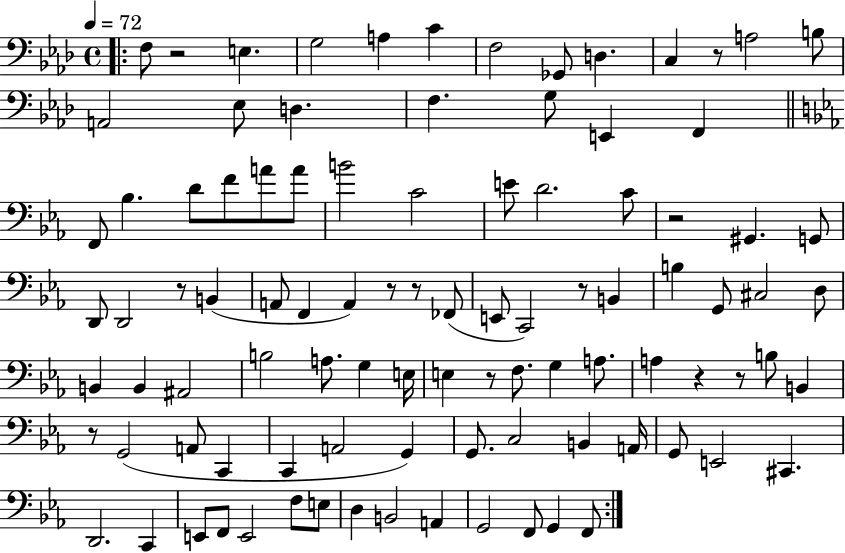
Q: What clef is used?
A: bass